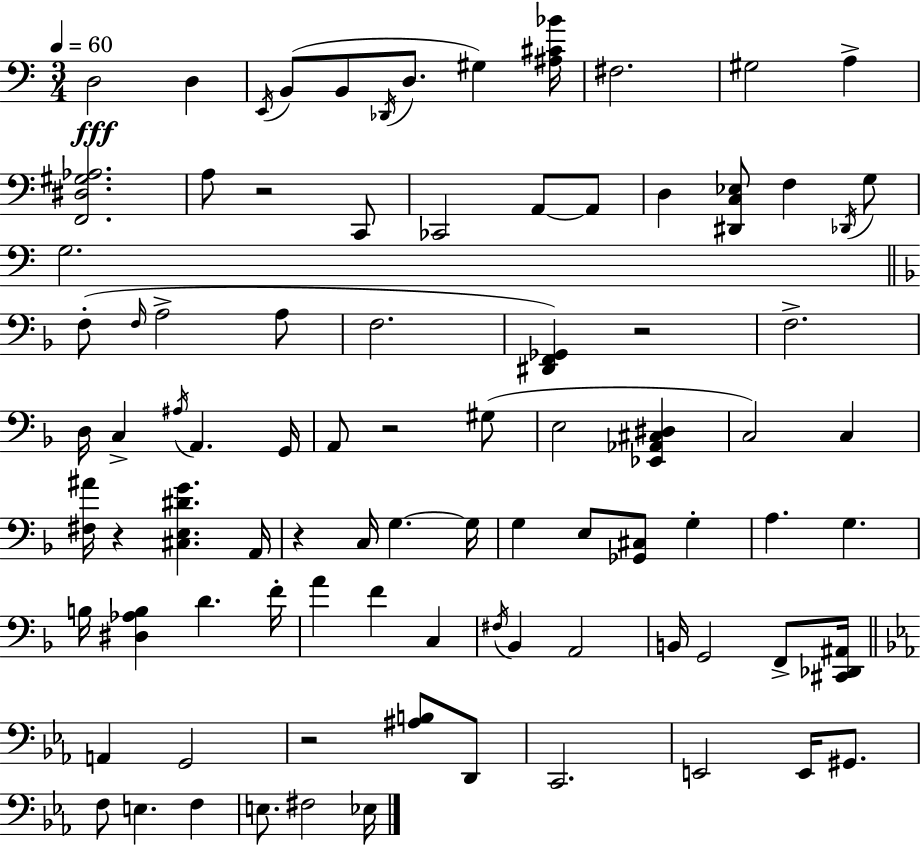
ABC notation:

X:1
T:
M:3/4
L:1/8
Q:1/4=60
K:C clef=bass
!fff!D,4 D,2 | {/E,,/2} (B,, B,, {/_D,,/2} =D,3/2 ^G,2) [^A,^C_B]/2 | ^F,6 | ^G,4 !accent!A,2 |
[F,,^D,^G,_A,]6 | A, z4 C,, | _C,,4 A,,- A,, | D,2 [^D,,C,_E,] F,2 {/_D,,/2} G, |
G,6 ||
K:F clef=bass
(.F, {F,/2} !accent!A,4 A, | F,6 | [^D,,F,,_G,,]2) z4 | !accent!F,6 |
D,/2 !accent!C,2 {/^A,/2} =A,,3 G,,/2 | A,, z4 (^G, | E,4 [_E,,_A,,^C,^D,]2 | C,4) C,2 |
[^F,^A]/2 z2 [^C,E,^DG]3 =A,,/2 | z2 C,/2 G,3- G,/2 | G,2 E, [_G,,^C,] .=G,2 | A,3 G,3 |
=B,/2 [^D,_A,=B,]2 =D3 .F/2 | A2 F2 C,2 | {/^F,/2} B,,2 A,,4 | =B,,/2 G,,4 !accent!F,, [^C,,_D,,^A,,]/2 ||
K:Eb clef=bass
=A,,2 G,,4 | z4 [^A,=B,] D,, | C,,6 | =E,,4 =E,,/2 ^G,,3/2 |
F, =E,3 F,2 | =E,3/2 ^F,4 _E,/2 |]